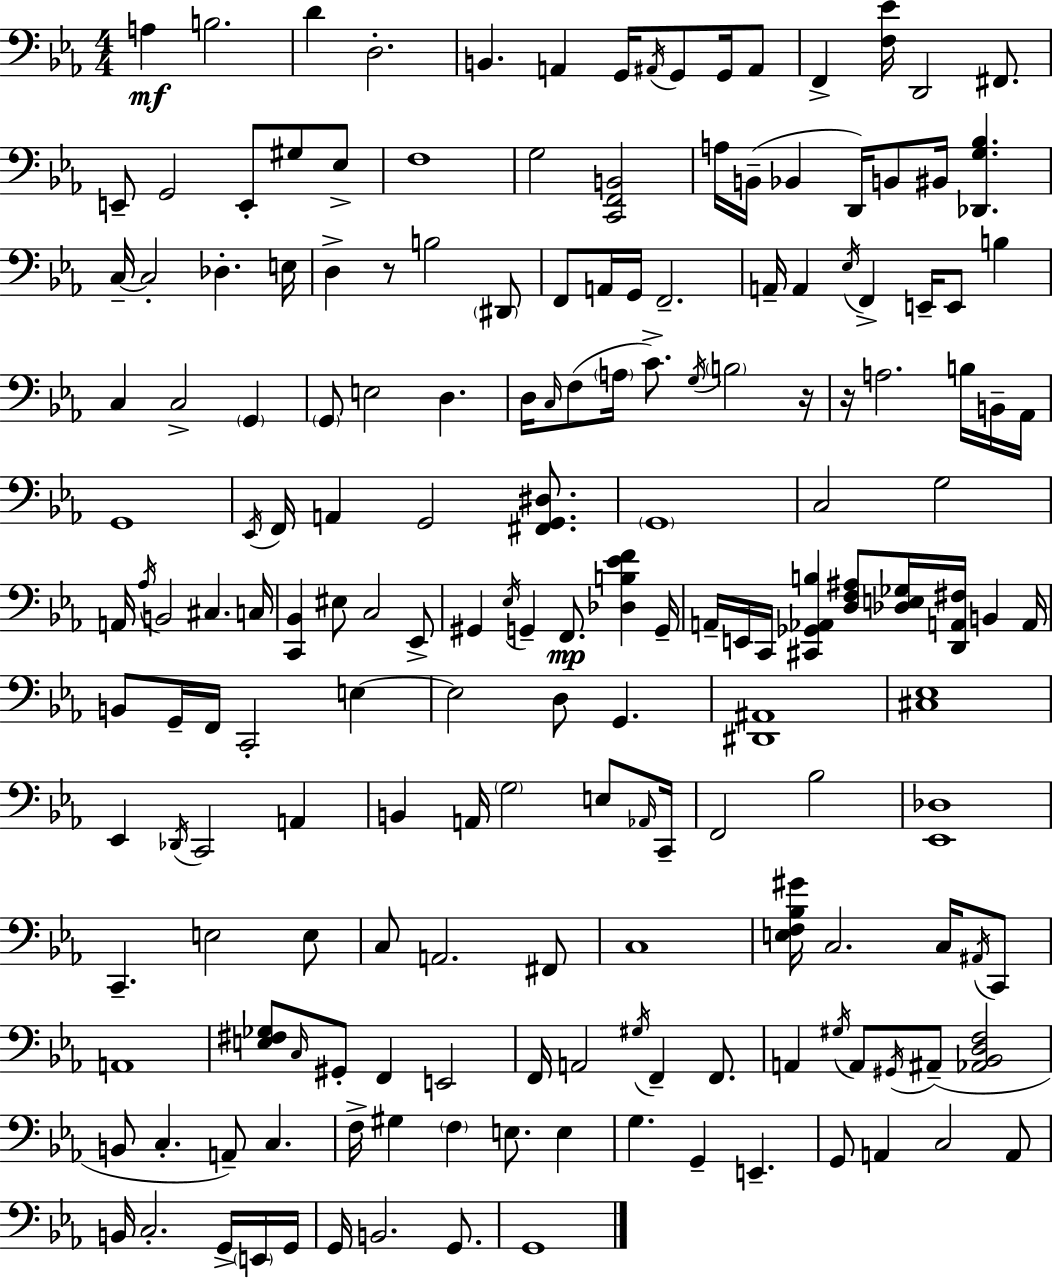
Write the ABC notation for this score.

X:1
T:
M:4/4
L:1/8
K:Eb clef=bass
!mf!=A,2 =B,6 | D2 .D,6 | =B,,3 =A,,2 G,,/2 {/^A,,/2} G,, G,,/2 ^A,, | !accent!F,,2 [F,E]/2 D,,4 ^F,,3/2 |
!tenuto!=E,, G,,4 .=E,, ^G, !accent!_E, | F,8 | G,4 [C,,F,,=B,,]4 | =A,/2 (!tenuto!=B,,/2 _B,,2 D,,/2) =B,, ^B,,/2 [_D,,G,_B,]3 |
!tenuto!C,/2- .C,4 ._D,3 =E,/2 | !accent!D,2 z =B,4 ^D,, | F,, =A,,/2 G,,/2 !tenuto!F,,6 | !tenuto!=A,,/2 =A,,2 {/E,/2} !accent!F,,2 !tenuto!=E,,/2 =E,, =B,2 |
C,2 !accent!C,4 G,,2 | G,, =E,4 D,3 | D,/2 {C,/2} (F, =A,/2 !accent!C3/2) {/G,/2} =B,4 z/2 | z/2 =A,6 =B,/2 !tenuto!=B,,/2 _A,,/2 |
G,,8 | {/E,,/2} F,,/2 =A,,2 G,,4 [^F,,G,,^D,]3/2 | G,,8 | C,4 G,4 |
=A,,/2 {/_A,/2} =B,,4 ^C,3 =C,/2 | [C,,B,,]2 ^E, C,4 !accent!_E,, | ^G,,2 {/E,/2} !tenuto!=G,,2 !mp!F,,3/2 [_D,=B,EF]2 !tenuto!=G,,/2 | !tenuto!=A,,/2 =E,,/2 C,,/2 [^C,,_G,,_A,,=B,]2 [D,F,^A,] [_D,=E,_G,]/2 [=D,,=A,,^F,]/2 =B,,2 =A,,/2 |
=B,, !tenuto!G,,/2 F,,/2 .C,,4 =E,2- | =E,4 D, G,,3 | [^D,,^A,,]8 | [^C,E,]8 |
E,,2 {/_D,,/2} C,,4 =A,,2 | =B,,2 =A,,/2 G,4 =E, {_A,,/2} !tenuto!C,,/2 | F,,4 B,4 | [E,,_D,]8 |
!tenuto!C,,3 =E,4 =E, | C, =A,,6 ^F,, | C,8 | [=E,F,B,^G]/2 C,6 C,/2 {/^A,,/2} C,, |
=A,,8 | [=E,^F,_G,] {C,/2} .^G,, =F,,2 =E,,4 | F,,/2 =A,,4 {/^G,/2} !tenuto!F,,2 F,,3/2 | =A,,2 {/^G,/2} =A,, {/^G,,/2} (!tenuto!^A,, [_A,,B,,D,F,]4 |
=B,, .C,3 !tenuto!=A,,) C,3 | !accent!F,/2 ^G,2 F,2 =E,3/2 =E,2 | G,3 !tenuto!G,,2 !tenuto!=E,,3 | G,, =A,,2 C,4 =A,, |
=B,,/2 .C,6 !accent!G,,/2 =E,,/2 G,,/2 | G,,/2 =B,,6 G,,3/2 | G,,8 |]